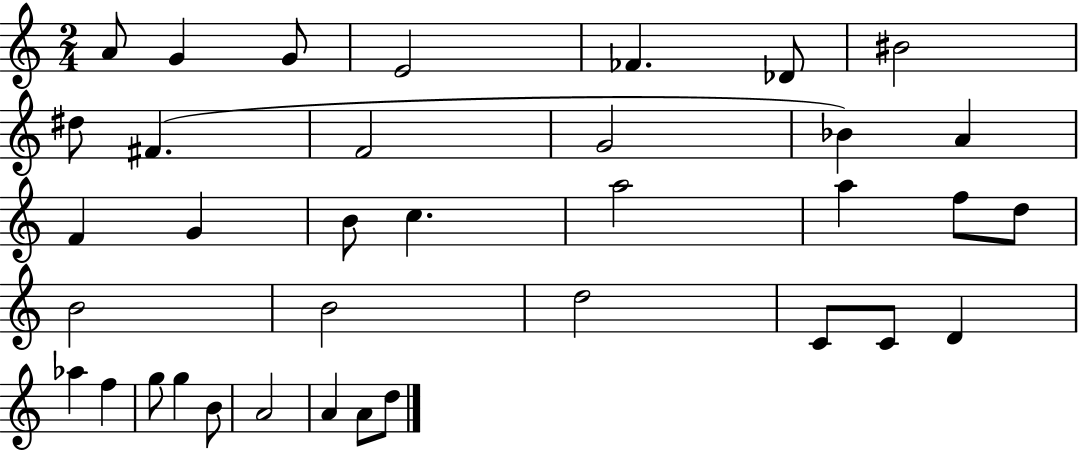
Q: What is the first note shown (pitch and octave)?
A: A4